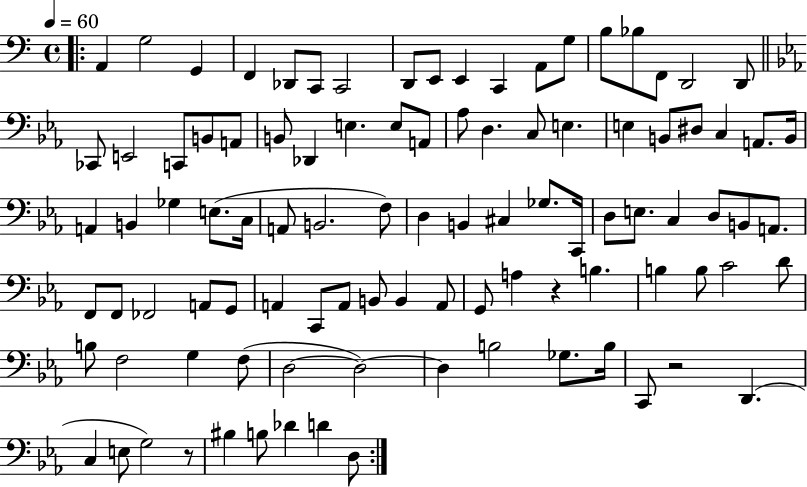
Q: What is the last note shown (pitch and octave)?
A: D3